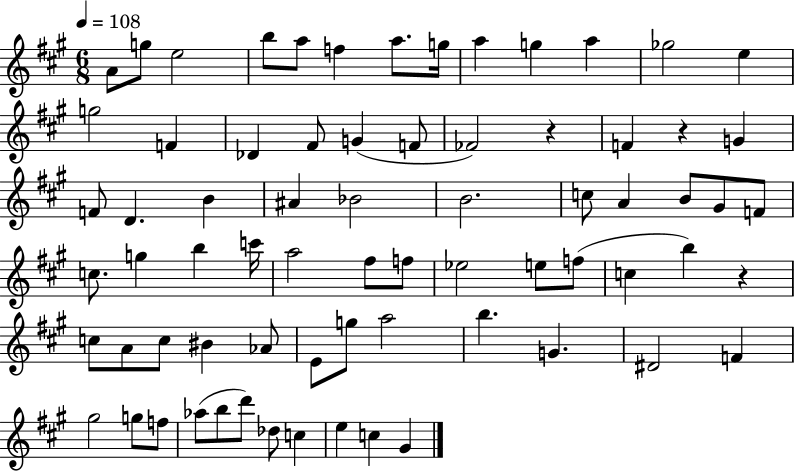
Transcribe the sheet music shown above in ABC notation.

X:1
T:
M:6/8
L:1/8
Q:1/4=108
K:A
A =g e4 | b a =f2 a3/2 =g/2 | a2 =g2 a2 | _g4 e2 |
=g4 =F2 | _D2 F (=G2 =F | _F4) z2 | =F2 z2 =G2 |
=F D3 B2 | ^A2 _B4 | B6 | =c A2 B G =F |
=c3/2 =g2 b2 =c'/2 | a4 f =f | _e4 =e (=f | =c2 b2) z2 |
=c A =c ^B2 _A | E =g a4 | b3 =G3 | ^D4 =F2 |
g4 =g =f | (_a b d') _d =c2 | e2 =c2 G2 |]